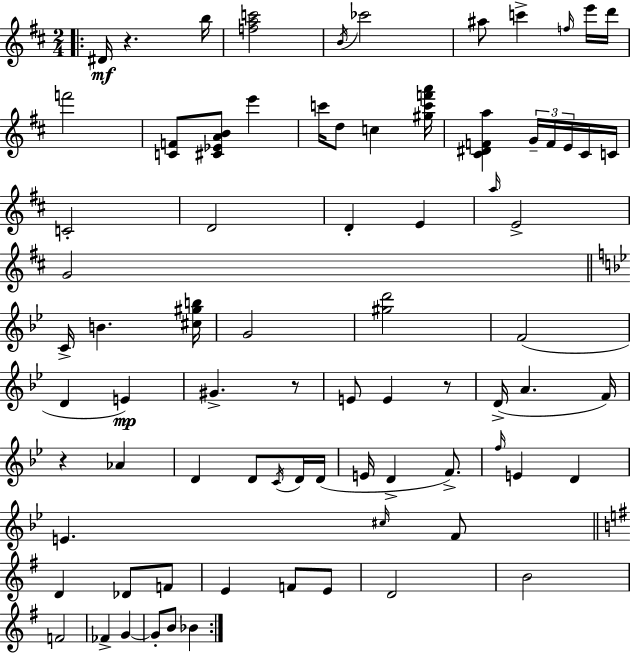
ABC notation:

X:1
T:
M:2/4
L:1/8
K:D
|: !mf!^D/2 z3 b/2 | [=fa=c']4 | {/B/2} _c'4 | ^a !accent!=c'2 {=f/2} e'/2 d'/2 |
=f'4 | [=C=F] [^C_EAB] =e'2 | =c'/2 d =c2 [^g=c'=f'a']/2 | [C^D=Fa]2 (3!tenuto!G/2 =F/2 E/2 C/2 =C/2 |
.=C4 | D4 | .D2 E2 | {a/2} !accent!E4 |
G4 ||
K:Gm
!accent!C/2 =B3 [^c^g=b]/2 | G4 | [^gd']4 | (F4 |
D2 !mp!=E2) | !accent!^G3 z | =E =E2 z | (!accent!D/2 A3 F/2) |
z2 _A2 | D2 D {/C/2} D/2 (D/2 | =E/2 !accent!D2 !accent!F3/2) | {f/2} =E2 D2 |
=E3 {^c/2} F ||
K:G
D2 _D =F | E2 =F E | D4 | B4 |
=F4 | !accent!_F2 G2- | .G B _B2 :|